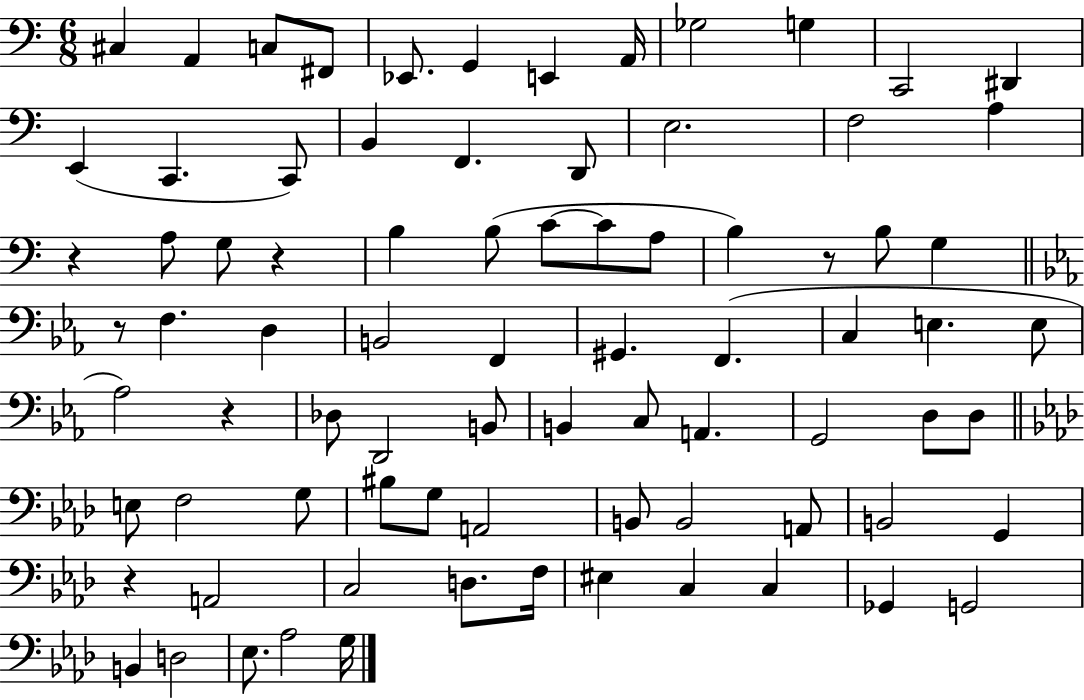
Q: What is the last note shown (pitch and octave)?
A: G3